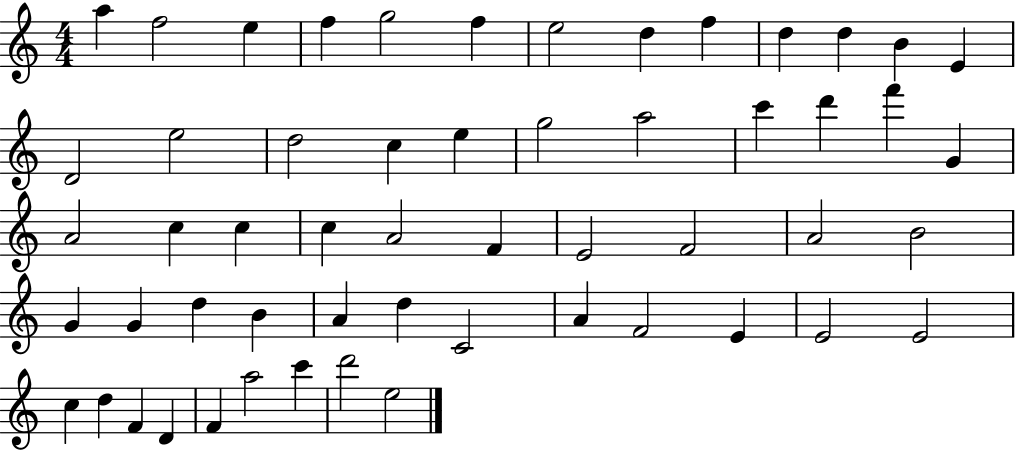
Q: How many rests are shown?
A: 0